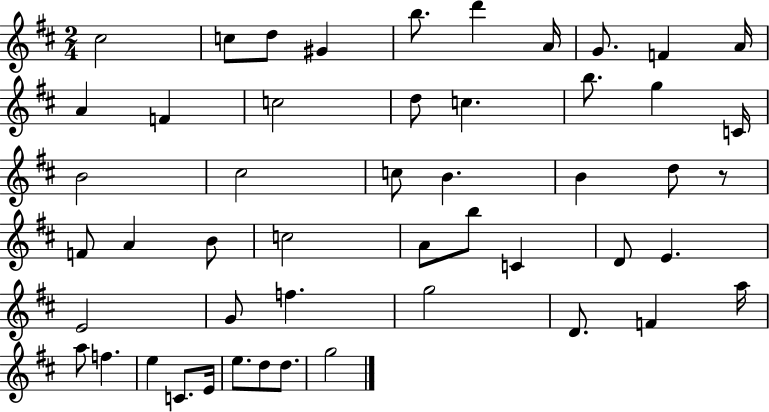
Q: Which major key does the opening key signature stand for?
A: D major